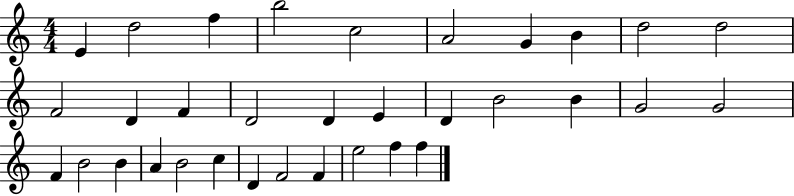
E4/q D5/h F5/q B5/h C5/h A4/h G4/q B4/q D5/h D5/h F4/h D4/q F4/q D4/h D4/q E4/q D4/q B4/h B4/q G4/h G4/h F4/q B4/h B4/q A4/q B4/h C5/q D4/q F4/h F4/q E5/h F5/q F5/q